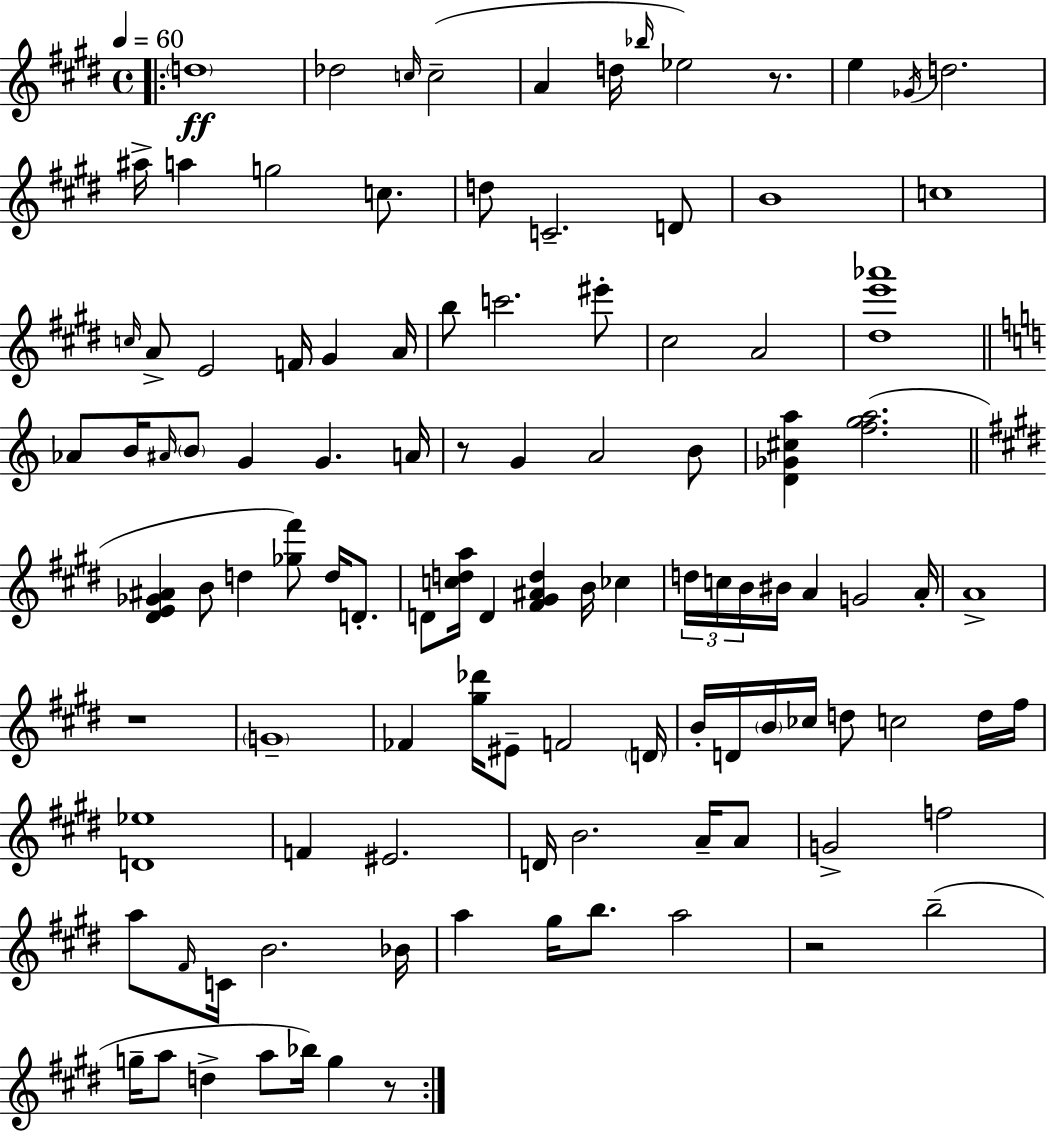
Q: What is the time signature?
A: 4/4